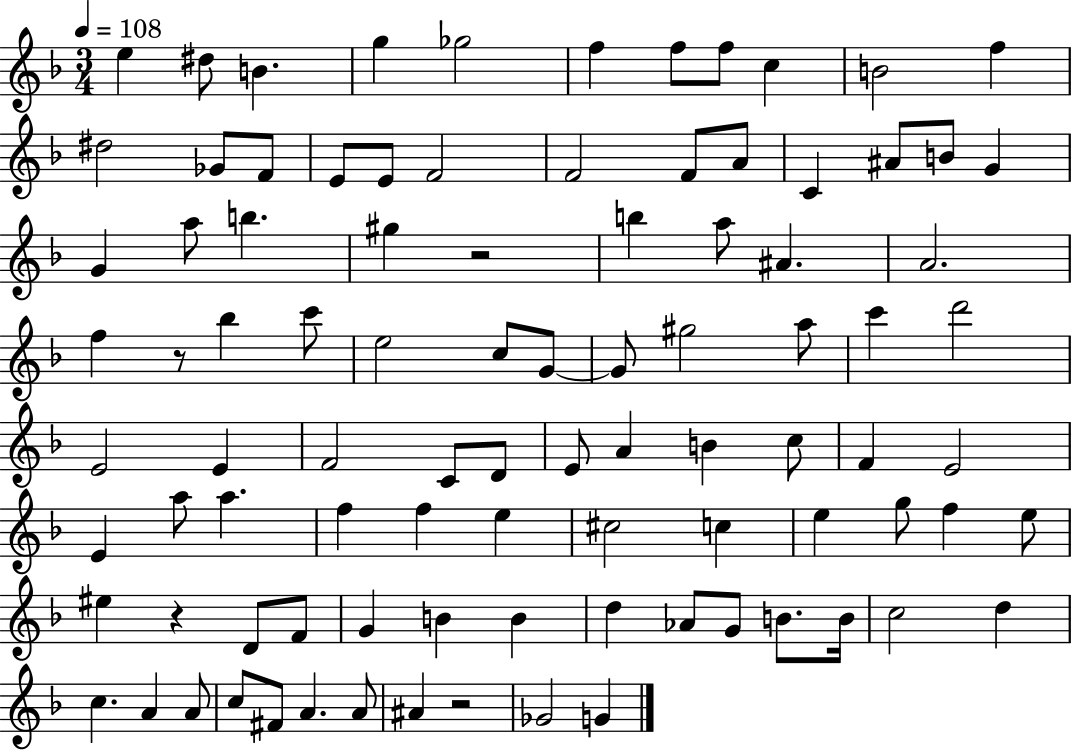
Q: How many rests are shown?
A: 4